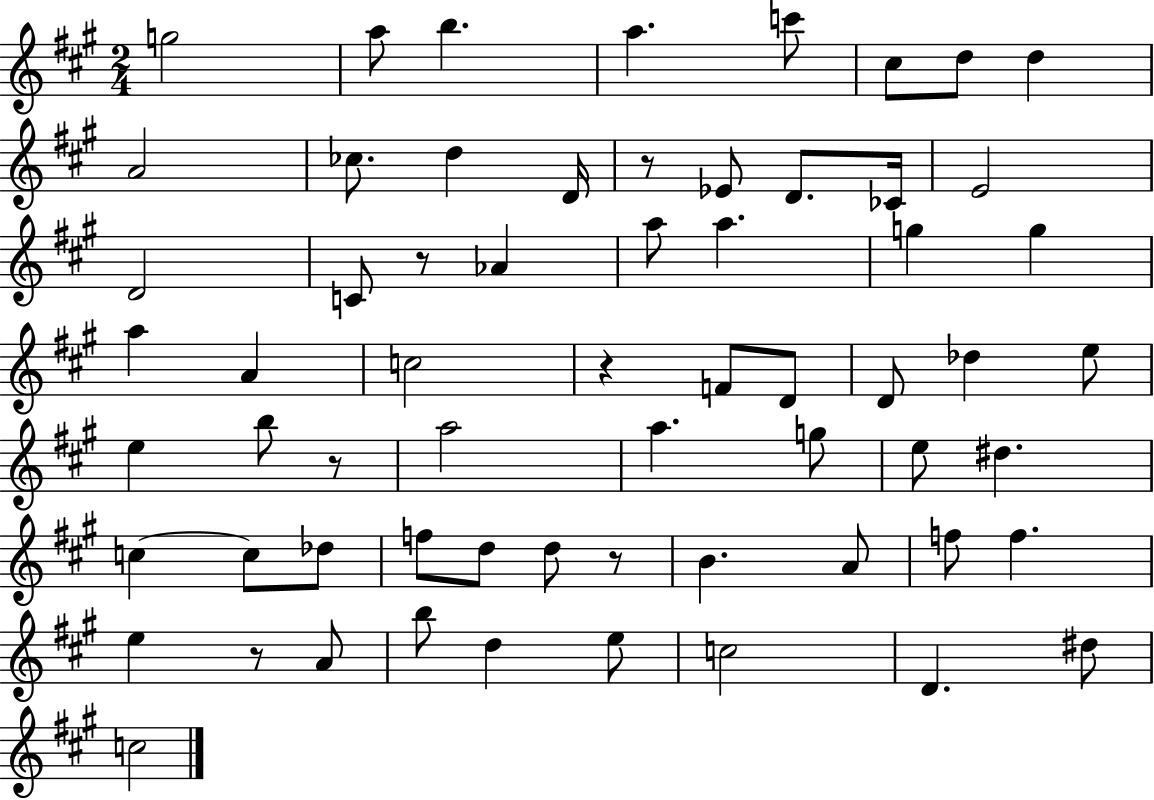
{
  \clef treble
  \numericTimeSignature
  \time 2/4
  \key a \major
  g''2 | a''8 b''4. | a''4. c'''8 | cis''8 d''8 d''4 | \break a'2 | ces''8. d''4 d'16 | r8 ees'8 d'8. ces'16 | e'2 | \break d'2 | c'8 r8 aes'4 | a''8 a''4. | g''4 g''4 | \break a''4 a'4 | c''2 | r4 f'8 d'8 | d'8 des''4 e''8 | \break e''4 b''8 r8 | a''2 | a''4. g''8 | e''8 dis''4. | \break c''4~ c''8 des''8 | f''8 d''8 d''8 r8 | b'4. a'8 | f''8 f''4. | \break e''4 r8 a'8 | b''8 d''4 e''8 | c''2 | d'4. dis''8 | \break c''2 | \bar "|."
}